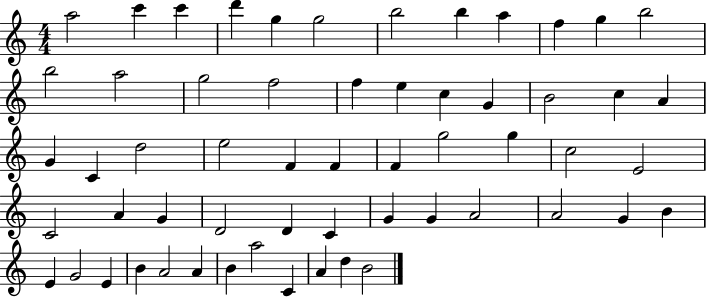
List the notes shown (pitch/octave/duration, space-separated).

A5/h C6/q C6/q D6/q G5/q G5/h B5/h B5/q A5/q F5/q G5/q B5/h B5/h A5/h G5/h F5/h F5/q E5/q C5/q G4/q B4/h C5/q A4/q G4/q C4/q D5/h E5/h F4/q F4/q F4/q G5/h G5/q C5/h E4/h C4/h A4/q G4/q D4/h D4/q C4/q G4/q G4/q A4/h A4/h G4/q B4/q E4/q G4/h E4/q B4/q A4/h A4/q B4/q A5/h C4/q A4/q D5/q B4/h